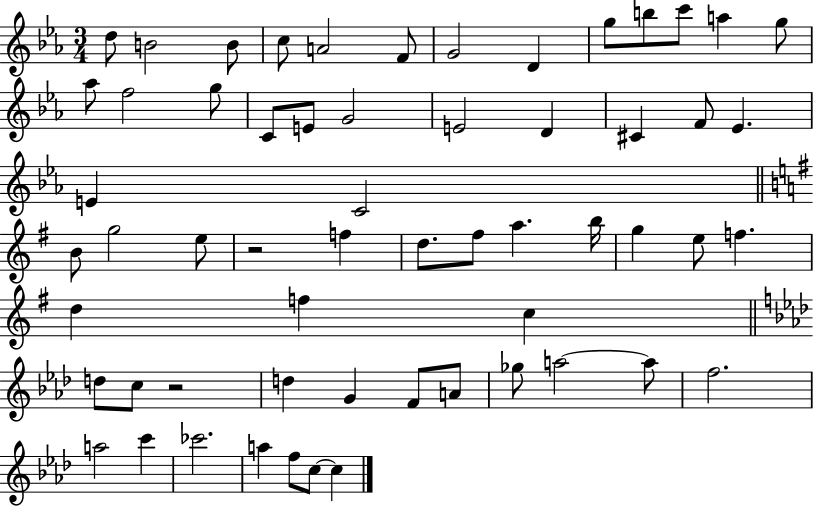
{
  \clef treble
  \numericTimeSignature
  \time 3/4
  \key ees \major
  d''8 b'2 b'8 | c''8 a'2 f'8 | g'2 d'4 | g''8 b''8 c'''8 a''4 g''8 | \break aes''8 f''2 g''8 | c'8 e'8 g'2 | e'2 d'4 | cis'4 f'8 ees'4. | \break e'4 c'2 | \bar "||" \break \key g \major b'8 g''2 e''8 | r2 f''4 | d''8. fis''8 a''4. b''16 | g''4 e''8 f''4. | \break d''4 f''4 c''4 | \bar "||" \break \key aes \major d''8 c''8 r2 | d''4 g'4 f'8 a'8 | ges''8 a''2~ a''8 | f''2. | \break a''2 c'''4 | ces'''2. | a''4 f''8 c''8~ c''4 | \bar "|."
}